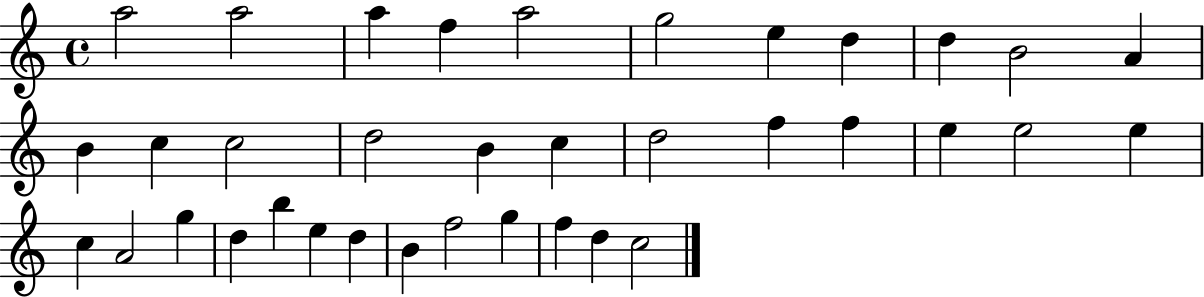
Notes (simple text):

A5/h A5/h A5/q F5/q A5/h G5/h E5/q D5/q D5/q B4/h A4/q B4/q C5/q C5/h D5/h B4/q C5/q D5/h F5/q F5/q E5/q E5/h E5/q C5/q A4/h G5/q D5/q B5/q E5/q D5/q B4/q F5/h G5/q F5/q D5/q C5/h